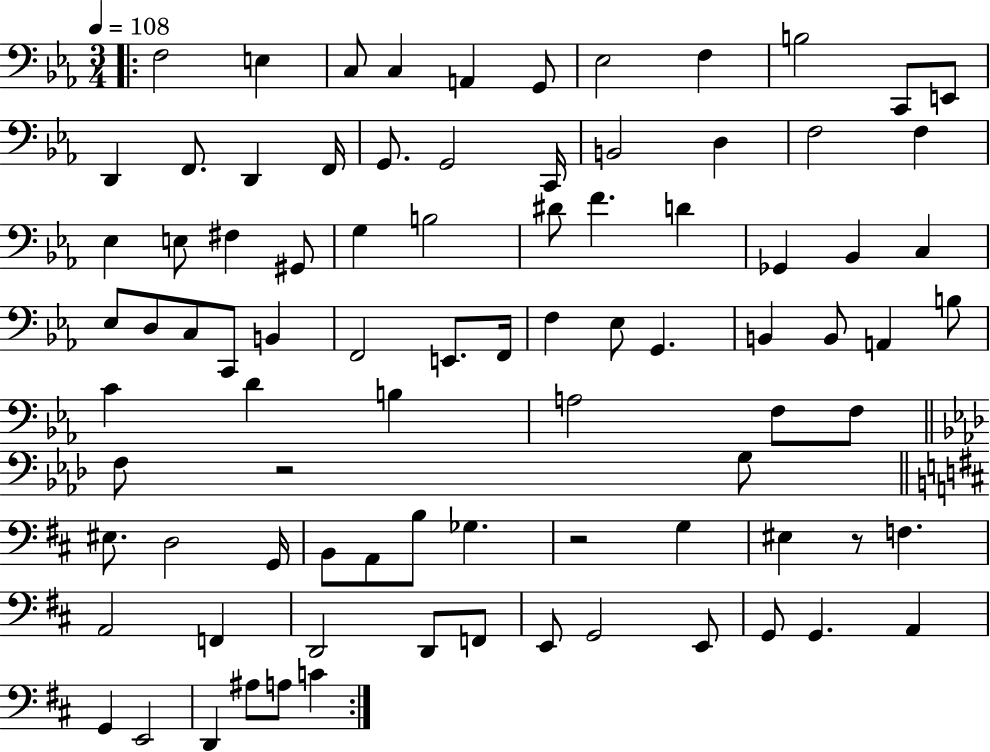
{
  \clef bass
  \numericTimeSignature
  \time 3/4
  \key ees \major
  \tempo 4 = 108
  \repeat volta 2 { \bar ".|:" f2 e4 | c8 c4 a,4 g,8 | ees2 f4 | b2 c,8 e,8 | \break d,4 f,8. d,4 f,16 | g,8. g,2 c,16 | b,2 d4 | f2 f4 | \break ees4 e8 fis4 gis,8 | g4 b2 | dis'8 f'4. d'4 | ges,4 bes,4 c4 | \break ees8 d8 c8 c,8 b,4 | f,2 e,8. f,16 | f4 ees8 g,4. | b,4 b,8 a,4 b8 | \break c'4 d'4 b4 | a2 f8 f8 | \bar "||" \break \key f \minor f8 r2 g8 | \bar "||" \break \key d \major eis8. d2 g,16 | b,8 a,8 b8 ges4. | r2 g4 | eis4 r8 f4. | \break a,2 f,4 | d,2 d,8 f,8 | e,8 g,2 e,8 | g,8 g,4. a,4 | \break g,4 e,2 | d,4 ais8 a8 c'4 | }
}